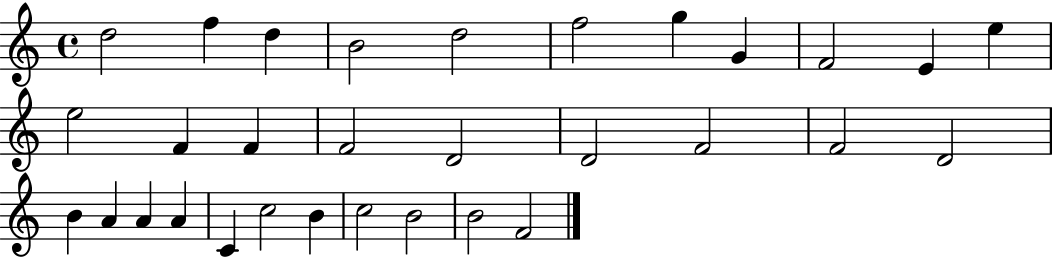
X:1
T:
M:C
L:1/8
K:C
d4 f2 d2 | B4 d4 | f4 g2 G2 | F4 E2 e2 |
e4 F2 F2 | F4 D4 | D4 F4 | F4 D4 |
B2 A2 A2 A2 | C2 c4 B2 | c4 B4 | B4 F4 |]